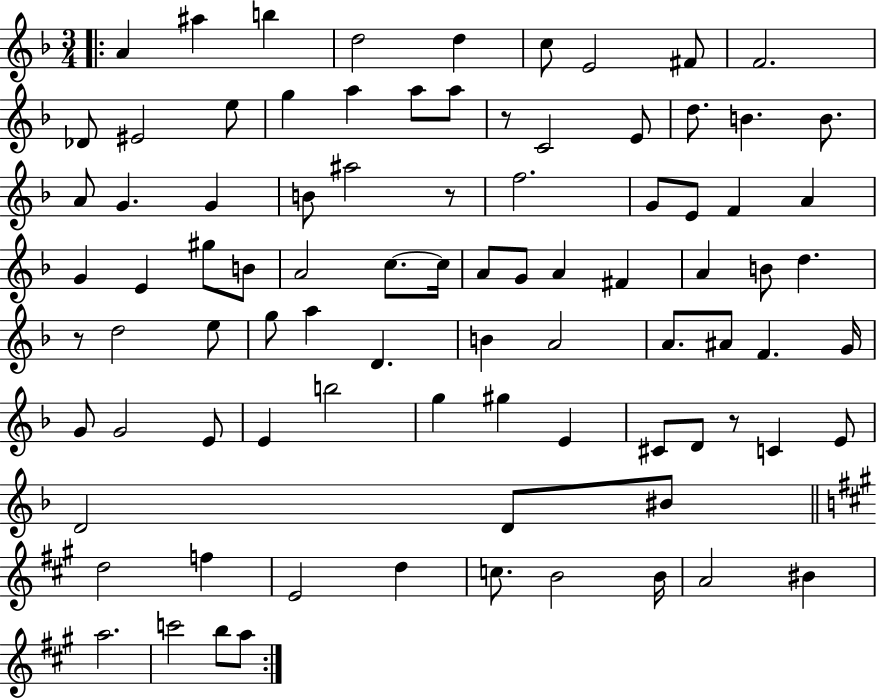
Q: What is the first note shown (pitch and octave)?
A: A4